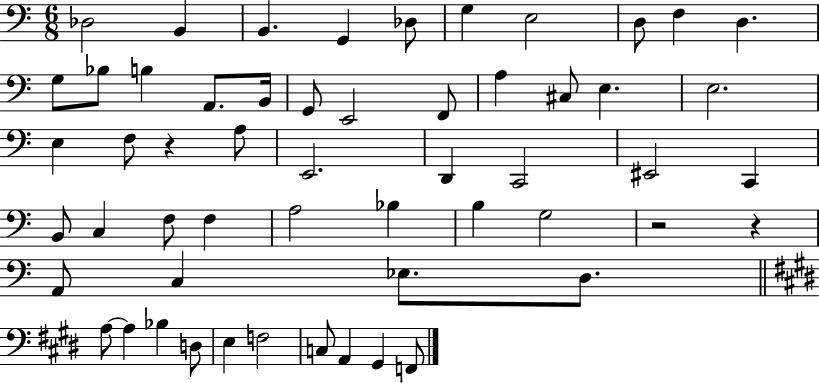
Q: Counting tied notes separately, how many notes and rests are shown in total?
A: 55